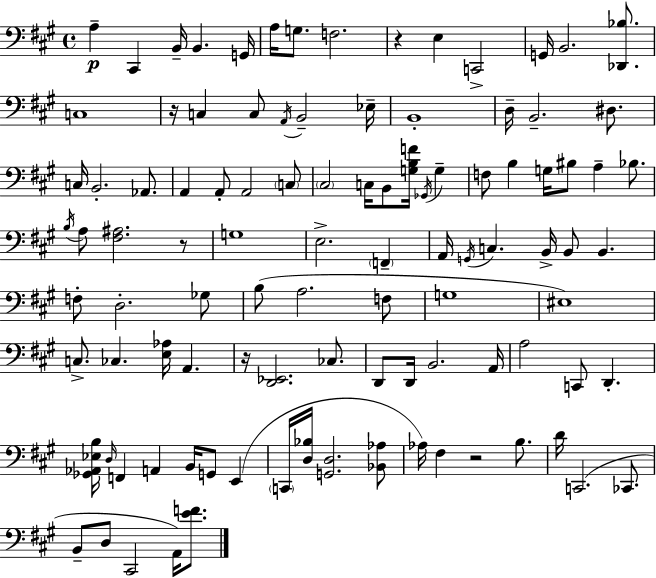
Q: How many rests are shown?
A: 5